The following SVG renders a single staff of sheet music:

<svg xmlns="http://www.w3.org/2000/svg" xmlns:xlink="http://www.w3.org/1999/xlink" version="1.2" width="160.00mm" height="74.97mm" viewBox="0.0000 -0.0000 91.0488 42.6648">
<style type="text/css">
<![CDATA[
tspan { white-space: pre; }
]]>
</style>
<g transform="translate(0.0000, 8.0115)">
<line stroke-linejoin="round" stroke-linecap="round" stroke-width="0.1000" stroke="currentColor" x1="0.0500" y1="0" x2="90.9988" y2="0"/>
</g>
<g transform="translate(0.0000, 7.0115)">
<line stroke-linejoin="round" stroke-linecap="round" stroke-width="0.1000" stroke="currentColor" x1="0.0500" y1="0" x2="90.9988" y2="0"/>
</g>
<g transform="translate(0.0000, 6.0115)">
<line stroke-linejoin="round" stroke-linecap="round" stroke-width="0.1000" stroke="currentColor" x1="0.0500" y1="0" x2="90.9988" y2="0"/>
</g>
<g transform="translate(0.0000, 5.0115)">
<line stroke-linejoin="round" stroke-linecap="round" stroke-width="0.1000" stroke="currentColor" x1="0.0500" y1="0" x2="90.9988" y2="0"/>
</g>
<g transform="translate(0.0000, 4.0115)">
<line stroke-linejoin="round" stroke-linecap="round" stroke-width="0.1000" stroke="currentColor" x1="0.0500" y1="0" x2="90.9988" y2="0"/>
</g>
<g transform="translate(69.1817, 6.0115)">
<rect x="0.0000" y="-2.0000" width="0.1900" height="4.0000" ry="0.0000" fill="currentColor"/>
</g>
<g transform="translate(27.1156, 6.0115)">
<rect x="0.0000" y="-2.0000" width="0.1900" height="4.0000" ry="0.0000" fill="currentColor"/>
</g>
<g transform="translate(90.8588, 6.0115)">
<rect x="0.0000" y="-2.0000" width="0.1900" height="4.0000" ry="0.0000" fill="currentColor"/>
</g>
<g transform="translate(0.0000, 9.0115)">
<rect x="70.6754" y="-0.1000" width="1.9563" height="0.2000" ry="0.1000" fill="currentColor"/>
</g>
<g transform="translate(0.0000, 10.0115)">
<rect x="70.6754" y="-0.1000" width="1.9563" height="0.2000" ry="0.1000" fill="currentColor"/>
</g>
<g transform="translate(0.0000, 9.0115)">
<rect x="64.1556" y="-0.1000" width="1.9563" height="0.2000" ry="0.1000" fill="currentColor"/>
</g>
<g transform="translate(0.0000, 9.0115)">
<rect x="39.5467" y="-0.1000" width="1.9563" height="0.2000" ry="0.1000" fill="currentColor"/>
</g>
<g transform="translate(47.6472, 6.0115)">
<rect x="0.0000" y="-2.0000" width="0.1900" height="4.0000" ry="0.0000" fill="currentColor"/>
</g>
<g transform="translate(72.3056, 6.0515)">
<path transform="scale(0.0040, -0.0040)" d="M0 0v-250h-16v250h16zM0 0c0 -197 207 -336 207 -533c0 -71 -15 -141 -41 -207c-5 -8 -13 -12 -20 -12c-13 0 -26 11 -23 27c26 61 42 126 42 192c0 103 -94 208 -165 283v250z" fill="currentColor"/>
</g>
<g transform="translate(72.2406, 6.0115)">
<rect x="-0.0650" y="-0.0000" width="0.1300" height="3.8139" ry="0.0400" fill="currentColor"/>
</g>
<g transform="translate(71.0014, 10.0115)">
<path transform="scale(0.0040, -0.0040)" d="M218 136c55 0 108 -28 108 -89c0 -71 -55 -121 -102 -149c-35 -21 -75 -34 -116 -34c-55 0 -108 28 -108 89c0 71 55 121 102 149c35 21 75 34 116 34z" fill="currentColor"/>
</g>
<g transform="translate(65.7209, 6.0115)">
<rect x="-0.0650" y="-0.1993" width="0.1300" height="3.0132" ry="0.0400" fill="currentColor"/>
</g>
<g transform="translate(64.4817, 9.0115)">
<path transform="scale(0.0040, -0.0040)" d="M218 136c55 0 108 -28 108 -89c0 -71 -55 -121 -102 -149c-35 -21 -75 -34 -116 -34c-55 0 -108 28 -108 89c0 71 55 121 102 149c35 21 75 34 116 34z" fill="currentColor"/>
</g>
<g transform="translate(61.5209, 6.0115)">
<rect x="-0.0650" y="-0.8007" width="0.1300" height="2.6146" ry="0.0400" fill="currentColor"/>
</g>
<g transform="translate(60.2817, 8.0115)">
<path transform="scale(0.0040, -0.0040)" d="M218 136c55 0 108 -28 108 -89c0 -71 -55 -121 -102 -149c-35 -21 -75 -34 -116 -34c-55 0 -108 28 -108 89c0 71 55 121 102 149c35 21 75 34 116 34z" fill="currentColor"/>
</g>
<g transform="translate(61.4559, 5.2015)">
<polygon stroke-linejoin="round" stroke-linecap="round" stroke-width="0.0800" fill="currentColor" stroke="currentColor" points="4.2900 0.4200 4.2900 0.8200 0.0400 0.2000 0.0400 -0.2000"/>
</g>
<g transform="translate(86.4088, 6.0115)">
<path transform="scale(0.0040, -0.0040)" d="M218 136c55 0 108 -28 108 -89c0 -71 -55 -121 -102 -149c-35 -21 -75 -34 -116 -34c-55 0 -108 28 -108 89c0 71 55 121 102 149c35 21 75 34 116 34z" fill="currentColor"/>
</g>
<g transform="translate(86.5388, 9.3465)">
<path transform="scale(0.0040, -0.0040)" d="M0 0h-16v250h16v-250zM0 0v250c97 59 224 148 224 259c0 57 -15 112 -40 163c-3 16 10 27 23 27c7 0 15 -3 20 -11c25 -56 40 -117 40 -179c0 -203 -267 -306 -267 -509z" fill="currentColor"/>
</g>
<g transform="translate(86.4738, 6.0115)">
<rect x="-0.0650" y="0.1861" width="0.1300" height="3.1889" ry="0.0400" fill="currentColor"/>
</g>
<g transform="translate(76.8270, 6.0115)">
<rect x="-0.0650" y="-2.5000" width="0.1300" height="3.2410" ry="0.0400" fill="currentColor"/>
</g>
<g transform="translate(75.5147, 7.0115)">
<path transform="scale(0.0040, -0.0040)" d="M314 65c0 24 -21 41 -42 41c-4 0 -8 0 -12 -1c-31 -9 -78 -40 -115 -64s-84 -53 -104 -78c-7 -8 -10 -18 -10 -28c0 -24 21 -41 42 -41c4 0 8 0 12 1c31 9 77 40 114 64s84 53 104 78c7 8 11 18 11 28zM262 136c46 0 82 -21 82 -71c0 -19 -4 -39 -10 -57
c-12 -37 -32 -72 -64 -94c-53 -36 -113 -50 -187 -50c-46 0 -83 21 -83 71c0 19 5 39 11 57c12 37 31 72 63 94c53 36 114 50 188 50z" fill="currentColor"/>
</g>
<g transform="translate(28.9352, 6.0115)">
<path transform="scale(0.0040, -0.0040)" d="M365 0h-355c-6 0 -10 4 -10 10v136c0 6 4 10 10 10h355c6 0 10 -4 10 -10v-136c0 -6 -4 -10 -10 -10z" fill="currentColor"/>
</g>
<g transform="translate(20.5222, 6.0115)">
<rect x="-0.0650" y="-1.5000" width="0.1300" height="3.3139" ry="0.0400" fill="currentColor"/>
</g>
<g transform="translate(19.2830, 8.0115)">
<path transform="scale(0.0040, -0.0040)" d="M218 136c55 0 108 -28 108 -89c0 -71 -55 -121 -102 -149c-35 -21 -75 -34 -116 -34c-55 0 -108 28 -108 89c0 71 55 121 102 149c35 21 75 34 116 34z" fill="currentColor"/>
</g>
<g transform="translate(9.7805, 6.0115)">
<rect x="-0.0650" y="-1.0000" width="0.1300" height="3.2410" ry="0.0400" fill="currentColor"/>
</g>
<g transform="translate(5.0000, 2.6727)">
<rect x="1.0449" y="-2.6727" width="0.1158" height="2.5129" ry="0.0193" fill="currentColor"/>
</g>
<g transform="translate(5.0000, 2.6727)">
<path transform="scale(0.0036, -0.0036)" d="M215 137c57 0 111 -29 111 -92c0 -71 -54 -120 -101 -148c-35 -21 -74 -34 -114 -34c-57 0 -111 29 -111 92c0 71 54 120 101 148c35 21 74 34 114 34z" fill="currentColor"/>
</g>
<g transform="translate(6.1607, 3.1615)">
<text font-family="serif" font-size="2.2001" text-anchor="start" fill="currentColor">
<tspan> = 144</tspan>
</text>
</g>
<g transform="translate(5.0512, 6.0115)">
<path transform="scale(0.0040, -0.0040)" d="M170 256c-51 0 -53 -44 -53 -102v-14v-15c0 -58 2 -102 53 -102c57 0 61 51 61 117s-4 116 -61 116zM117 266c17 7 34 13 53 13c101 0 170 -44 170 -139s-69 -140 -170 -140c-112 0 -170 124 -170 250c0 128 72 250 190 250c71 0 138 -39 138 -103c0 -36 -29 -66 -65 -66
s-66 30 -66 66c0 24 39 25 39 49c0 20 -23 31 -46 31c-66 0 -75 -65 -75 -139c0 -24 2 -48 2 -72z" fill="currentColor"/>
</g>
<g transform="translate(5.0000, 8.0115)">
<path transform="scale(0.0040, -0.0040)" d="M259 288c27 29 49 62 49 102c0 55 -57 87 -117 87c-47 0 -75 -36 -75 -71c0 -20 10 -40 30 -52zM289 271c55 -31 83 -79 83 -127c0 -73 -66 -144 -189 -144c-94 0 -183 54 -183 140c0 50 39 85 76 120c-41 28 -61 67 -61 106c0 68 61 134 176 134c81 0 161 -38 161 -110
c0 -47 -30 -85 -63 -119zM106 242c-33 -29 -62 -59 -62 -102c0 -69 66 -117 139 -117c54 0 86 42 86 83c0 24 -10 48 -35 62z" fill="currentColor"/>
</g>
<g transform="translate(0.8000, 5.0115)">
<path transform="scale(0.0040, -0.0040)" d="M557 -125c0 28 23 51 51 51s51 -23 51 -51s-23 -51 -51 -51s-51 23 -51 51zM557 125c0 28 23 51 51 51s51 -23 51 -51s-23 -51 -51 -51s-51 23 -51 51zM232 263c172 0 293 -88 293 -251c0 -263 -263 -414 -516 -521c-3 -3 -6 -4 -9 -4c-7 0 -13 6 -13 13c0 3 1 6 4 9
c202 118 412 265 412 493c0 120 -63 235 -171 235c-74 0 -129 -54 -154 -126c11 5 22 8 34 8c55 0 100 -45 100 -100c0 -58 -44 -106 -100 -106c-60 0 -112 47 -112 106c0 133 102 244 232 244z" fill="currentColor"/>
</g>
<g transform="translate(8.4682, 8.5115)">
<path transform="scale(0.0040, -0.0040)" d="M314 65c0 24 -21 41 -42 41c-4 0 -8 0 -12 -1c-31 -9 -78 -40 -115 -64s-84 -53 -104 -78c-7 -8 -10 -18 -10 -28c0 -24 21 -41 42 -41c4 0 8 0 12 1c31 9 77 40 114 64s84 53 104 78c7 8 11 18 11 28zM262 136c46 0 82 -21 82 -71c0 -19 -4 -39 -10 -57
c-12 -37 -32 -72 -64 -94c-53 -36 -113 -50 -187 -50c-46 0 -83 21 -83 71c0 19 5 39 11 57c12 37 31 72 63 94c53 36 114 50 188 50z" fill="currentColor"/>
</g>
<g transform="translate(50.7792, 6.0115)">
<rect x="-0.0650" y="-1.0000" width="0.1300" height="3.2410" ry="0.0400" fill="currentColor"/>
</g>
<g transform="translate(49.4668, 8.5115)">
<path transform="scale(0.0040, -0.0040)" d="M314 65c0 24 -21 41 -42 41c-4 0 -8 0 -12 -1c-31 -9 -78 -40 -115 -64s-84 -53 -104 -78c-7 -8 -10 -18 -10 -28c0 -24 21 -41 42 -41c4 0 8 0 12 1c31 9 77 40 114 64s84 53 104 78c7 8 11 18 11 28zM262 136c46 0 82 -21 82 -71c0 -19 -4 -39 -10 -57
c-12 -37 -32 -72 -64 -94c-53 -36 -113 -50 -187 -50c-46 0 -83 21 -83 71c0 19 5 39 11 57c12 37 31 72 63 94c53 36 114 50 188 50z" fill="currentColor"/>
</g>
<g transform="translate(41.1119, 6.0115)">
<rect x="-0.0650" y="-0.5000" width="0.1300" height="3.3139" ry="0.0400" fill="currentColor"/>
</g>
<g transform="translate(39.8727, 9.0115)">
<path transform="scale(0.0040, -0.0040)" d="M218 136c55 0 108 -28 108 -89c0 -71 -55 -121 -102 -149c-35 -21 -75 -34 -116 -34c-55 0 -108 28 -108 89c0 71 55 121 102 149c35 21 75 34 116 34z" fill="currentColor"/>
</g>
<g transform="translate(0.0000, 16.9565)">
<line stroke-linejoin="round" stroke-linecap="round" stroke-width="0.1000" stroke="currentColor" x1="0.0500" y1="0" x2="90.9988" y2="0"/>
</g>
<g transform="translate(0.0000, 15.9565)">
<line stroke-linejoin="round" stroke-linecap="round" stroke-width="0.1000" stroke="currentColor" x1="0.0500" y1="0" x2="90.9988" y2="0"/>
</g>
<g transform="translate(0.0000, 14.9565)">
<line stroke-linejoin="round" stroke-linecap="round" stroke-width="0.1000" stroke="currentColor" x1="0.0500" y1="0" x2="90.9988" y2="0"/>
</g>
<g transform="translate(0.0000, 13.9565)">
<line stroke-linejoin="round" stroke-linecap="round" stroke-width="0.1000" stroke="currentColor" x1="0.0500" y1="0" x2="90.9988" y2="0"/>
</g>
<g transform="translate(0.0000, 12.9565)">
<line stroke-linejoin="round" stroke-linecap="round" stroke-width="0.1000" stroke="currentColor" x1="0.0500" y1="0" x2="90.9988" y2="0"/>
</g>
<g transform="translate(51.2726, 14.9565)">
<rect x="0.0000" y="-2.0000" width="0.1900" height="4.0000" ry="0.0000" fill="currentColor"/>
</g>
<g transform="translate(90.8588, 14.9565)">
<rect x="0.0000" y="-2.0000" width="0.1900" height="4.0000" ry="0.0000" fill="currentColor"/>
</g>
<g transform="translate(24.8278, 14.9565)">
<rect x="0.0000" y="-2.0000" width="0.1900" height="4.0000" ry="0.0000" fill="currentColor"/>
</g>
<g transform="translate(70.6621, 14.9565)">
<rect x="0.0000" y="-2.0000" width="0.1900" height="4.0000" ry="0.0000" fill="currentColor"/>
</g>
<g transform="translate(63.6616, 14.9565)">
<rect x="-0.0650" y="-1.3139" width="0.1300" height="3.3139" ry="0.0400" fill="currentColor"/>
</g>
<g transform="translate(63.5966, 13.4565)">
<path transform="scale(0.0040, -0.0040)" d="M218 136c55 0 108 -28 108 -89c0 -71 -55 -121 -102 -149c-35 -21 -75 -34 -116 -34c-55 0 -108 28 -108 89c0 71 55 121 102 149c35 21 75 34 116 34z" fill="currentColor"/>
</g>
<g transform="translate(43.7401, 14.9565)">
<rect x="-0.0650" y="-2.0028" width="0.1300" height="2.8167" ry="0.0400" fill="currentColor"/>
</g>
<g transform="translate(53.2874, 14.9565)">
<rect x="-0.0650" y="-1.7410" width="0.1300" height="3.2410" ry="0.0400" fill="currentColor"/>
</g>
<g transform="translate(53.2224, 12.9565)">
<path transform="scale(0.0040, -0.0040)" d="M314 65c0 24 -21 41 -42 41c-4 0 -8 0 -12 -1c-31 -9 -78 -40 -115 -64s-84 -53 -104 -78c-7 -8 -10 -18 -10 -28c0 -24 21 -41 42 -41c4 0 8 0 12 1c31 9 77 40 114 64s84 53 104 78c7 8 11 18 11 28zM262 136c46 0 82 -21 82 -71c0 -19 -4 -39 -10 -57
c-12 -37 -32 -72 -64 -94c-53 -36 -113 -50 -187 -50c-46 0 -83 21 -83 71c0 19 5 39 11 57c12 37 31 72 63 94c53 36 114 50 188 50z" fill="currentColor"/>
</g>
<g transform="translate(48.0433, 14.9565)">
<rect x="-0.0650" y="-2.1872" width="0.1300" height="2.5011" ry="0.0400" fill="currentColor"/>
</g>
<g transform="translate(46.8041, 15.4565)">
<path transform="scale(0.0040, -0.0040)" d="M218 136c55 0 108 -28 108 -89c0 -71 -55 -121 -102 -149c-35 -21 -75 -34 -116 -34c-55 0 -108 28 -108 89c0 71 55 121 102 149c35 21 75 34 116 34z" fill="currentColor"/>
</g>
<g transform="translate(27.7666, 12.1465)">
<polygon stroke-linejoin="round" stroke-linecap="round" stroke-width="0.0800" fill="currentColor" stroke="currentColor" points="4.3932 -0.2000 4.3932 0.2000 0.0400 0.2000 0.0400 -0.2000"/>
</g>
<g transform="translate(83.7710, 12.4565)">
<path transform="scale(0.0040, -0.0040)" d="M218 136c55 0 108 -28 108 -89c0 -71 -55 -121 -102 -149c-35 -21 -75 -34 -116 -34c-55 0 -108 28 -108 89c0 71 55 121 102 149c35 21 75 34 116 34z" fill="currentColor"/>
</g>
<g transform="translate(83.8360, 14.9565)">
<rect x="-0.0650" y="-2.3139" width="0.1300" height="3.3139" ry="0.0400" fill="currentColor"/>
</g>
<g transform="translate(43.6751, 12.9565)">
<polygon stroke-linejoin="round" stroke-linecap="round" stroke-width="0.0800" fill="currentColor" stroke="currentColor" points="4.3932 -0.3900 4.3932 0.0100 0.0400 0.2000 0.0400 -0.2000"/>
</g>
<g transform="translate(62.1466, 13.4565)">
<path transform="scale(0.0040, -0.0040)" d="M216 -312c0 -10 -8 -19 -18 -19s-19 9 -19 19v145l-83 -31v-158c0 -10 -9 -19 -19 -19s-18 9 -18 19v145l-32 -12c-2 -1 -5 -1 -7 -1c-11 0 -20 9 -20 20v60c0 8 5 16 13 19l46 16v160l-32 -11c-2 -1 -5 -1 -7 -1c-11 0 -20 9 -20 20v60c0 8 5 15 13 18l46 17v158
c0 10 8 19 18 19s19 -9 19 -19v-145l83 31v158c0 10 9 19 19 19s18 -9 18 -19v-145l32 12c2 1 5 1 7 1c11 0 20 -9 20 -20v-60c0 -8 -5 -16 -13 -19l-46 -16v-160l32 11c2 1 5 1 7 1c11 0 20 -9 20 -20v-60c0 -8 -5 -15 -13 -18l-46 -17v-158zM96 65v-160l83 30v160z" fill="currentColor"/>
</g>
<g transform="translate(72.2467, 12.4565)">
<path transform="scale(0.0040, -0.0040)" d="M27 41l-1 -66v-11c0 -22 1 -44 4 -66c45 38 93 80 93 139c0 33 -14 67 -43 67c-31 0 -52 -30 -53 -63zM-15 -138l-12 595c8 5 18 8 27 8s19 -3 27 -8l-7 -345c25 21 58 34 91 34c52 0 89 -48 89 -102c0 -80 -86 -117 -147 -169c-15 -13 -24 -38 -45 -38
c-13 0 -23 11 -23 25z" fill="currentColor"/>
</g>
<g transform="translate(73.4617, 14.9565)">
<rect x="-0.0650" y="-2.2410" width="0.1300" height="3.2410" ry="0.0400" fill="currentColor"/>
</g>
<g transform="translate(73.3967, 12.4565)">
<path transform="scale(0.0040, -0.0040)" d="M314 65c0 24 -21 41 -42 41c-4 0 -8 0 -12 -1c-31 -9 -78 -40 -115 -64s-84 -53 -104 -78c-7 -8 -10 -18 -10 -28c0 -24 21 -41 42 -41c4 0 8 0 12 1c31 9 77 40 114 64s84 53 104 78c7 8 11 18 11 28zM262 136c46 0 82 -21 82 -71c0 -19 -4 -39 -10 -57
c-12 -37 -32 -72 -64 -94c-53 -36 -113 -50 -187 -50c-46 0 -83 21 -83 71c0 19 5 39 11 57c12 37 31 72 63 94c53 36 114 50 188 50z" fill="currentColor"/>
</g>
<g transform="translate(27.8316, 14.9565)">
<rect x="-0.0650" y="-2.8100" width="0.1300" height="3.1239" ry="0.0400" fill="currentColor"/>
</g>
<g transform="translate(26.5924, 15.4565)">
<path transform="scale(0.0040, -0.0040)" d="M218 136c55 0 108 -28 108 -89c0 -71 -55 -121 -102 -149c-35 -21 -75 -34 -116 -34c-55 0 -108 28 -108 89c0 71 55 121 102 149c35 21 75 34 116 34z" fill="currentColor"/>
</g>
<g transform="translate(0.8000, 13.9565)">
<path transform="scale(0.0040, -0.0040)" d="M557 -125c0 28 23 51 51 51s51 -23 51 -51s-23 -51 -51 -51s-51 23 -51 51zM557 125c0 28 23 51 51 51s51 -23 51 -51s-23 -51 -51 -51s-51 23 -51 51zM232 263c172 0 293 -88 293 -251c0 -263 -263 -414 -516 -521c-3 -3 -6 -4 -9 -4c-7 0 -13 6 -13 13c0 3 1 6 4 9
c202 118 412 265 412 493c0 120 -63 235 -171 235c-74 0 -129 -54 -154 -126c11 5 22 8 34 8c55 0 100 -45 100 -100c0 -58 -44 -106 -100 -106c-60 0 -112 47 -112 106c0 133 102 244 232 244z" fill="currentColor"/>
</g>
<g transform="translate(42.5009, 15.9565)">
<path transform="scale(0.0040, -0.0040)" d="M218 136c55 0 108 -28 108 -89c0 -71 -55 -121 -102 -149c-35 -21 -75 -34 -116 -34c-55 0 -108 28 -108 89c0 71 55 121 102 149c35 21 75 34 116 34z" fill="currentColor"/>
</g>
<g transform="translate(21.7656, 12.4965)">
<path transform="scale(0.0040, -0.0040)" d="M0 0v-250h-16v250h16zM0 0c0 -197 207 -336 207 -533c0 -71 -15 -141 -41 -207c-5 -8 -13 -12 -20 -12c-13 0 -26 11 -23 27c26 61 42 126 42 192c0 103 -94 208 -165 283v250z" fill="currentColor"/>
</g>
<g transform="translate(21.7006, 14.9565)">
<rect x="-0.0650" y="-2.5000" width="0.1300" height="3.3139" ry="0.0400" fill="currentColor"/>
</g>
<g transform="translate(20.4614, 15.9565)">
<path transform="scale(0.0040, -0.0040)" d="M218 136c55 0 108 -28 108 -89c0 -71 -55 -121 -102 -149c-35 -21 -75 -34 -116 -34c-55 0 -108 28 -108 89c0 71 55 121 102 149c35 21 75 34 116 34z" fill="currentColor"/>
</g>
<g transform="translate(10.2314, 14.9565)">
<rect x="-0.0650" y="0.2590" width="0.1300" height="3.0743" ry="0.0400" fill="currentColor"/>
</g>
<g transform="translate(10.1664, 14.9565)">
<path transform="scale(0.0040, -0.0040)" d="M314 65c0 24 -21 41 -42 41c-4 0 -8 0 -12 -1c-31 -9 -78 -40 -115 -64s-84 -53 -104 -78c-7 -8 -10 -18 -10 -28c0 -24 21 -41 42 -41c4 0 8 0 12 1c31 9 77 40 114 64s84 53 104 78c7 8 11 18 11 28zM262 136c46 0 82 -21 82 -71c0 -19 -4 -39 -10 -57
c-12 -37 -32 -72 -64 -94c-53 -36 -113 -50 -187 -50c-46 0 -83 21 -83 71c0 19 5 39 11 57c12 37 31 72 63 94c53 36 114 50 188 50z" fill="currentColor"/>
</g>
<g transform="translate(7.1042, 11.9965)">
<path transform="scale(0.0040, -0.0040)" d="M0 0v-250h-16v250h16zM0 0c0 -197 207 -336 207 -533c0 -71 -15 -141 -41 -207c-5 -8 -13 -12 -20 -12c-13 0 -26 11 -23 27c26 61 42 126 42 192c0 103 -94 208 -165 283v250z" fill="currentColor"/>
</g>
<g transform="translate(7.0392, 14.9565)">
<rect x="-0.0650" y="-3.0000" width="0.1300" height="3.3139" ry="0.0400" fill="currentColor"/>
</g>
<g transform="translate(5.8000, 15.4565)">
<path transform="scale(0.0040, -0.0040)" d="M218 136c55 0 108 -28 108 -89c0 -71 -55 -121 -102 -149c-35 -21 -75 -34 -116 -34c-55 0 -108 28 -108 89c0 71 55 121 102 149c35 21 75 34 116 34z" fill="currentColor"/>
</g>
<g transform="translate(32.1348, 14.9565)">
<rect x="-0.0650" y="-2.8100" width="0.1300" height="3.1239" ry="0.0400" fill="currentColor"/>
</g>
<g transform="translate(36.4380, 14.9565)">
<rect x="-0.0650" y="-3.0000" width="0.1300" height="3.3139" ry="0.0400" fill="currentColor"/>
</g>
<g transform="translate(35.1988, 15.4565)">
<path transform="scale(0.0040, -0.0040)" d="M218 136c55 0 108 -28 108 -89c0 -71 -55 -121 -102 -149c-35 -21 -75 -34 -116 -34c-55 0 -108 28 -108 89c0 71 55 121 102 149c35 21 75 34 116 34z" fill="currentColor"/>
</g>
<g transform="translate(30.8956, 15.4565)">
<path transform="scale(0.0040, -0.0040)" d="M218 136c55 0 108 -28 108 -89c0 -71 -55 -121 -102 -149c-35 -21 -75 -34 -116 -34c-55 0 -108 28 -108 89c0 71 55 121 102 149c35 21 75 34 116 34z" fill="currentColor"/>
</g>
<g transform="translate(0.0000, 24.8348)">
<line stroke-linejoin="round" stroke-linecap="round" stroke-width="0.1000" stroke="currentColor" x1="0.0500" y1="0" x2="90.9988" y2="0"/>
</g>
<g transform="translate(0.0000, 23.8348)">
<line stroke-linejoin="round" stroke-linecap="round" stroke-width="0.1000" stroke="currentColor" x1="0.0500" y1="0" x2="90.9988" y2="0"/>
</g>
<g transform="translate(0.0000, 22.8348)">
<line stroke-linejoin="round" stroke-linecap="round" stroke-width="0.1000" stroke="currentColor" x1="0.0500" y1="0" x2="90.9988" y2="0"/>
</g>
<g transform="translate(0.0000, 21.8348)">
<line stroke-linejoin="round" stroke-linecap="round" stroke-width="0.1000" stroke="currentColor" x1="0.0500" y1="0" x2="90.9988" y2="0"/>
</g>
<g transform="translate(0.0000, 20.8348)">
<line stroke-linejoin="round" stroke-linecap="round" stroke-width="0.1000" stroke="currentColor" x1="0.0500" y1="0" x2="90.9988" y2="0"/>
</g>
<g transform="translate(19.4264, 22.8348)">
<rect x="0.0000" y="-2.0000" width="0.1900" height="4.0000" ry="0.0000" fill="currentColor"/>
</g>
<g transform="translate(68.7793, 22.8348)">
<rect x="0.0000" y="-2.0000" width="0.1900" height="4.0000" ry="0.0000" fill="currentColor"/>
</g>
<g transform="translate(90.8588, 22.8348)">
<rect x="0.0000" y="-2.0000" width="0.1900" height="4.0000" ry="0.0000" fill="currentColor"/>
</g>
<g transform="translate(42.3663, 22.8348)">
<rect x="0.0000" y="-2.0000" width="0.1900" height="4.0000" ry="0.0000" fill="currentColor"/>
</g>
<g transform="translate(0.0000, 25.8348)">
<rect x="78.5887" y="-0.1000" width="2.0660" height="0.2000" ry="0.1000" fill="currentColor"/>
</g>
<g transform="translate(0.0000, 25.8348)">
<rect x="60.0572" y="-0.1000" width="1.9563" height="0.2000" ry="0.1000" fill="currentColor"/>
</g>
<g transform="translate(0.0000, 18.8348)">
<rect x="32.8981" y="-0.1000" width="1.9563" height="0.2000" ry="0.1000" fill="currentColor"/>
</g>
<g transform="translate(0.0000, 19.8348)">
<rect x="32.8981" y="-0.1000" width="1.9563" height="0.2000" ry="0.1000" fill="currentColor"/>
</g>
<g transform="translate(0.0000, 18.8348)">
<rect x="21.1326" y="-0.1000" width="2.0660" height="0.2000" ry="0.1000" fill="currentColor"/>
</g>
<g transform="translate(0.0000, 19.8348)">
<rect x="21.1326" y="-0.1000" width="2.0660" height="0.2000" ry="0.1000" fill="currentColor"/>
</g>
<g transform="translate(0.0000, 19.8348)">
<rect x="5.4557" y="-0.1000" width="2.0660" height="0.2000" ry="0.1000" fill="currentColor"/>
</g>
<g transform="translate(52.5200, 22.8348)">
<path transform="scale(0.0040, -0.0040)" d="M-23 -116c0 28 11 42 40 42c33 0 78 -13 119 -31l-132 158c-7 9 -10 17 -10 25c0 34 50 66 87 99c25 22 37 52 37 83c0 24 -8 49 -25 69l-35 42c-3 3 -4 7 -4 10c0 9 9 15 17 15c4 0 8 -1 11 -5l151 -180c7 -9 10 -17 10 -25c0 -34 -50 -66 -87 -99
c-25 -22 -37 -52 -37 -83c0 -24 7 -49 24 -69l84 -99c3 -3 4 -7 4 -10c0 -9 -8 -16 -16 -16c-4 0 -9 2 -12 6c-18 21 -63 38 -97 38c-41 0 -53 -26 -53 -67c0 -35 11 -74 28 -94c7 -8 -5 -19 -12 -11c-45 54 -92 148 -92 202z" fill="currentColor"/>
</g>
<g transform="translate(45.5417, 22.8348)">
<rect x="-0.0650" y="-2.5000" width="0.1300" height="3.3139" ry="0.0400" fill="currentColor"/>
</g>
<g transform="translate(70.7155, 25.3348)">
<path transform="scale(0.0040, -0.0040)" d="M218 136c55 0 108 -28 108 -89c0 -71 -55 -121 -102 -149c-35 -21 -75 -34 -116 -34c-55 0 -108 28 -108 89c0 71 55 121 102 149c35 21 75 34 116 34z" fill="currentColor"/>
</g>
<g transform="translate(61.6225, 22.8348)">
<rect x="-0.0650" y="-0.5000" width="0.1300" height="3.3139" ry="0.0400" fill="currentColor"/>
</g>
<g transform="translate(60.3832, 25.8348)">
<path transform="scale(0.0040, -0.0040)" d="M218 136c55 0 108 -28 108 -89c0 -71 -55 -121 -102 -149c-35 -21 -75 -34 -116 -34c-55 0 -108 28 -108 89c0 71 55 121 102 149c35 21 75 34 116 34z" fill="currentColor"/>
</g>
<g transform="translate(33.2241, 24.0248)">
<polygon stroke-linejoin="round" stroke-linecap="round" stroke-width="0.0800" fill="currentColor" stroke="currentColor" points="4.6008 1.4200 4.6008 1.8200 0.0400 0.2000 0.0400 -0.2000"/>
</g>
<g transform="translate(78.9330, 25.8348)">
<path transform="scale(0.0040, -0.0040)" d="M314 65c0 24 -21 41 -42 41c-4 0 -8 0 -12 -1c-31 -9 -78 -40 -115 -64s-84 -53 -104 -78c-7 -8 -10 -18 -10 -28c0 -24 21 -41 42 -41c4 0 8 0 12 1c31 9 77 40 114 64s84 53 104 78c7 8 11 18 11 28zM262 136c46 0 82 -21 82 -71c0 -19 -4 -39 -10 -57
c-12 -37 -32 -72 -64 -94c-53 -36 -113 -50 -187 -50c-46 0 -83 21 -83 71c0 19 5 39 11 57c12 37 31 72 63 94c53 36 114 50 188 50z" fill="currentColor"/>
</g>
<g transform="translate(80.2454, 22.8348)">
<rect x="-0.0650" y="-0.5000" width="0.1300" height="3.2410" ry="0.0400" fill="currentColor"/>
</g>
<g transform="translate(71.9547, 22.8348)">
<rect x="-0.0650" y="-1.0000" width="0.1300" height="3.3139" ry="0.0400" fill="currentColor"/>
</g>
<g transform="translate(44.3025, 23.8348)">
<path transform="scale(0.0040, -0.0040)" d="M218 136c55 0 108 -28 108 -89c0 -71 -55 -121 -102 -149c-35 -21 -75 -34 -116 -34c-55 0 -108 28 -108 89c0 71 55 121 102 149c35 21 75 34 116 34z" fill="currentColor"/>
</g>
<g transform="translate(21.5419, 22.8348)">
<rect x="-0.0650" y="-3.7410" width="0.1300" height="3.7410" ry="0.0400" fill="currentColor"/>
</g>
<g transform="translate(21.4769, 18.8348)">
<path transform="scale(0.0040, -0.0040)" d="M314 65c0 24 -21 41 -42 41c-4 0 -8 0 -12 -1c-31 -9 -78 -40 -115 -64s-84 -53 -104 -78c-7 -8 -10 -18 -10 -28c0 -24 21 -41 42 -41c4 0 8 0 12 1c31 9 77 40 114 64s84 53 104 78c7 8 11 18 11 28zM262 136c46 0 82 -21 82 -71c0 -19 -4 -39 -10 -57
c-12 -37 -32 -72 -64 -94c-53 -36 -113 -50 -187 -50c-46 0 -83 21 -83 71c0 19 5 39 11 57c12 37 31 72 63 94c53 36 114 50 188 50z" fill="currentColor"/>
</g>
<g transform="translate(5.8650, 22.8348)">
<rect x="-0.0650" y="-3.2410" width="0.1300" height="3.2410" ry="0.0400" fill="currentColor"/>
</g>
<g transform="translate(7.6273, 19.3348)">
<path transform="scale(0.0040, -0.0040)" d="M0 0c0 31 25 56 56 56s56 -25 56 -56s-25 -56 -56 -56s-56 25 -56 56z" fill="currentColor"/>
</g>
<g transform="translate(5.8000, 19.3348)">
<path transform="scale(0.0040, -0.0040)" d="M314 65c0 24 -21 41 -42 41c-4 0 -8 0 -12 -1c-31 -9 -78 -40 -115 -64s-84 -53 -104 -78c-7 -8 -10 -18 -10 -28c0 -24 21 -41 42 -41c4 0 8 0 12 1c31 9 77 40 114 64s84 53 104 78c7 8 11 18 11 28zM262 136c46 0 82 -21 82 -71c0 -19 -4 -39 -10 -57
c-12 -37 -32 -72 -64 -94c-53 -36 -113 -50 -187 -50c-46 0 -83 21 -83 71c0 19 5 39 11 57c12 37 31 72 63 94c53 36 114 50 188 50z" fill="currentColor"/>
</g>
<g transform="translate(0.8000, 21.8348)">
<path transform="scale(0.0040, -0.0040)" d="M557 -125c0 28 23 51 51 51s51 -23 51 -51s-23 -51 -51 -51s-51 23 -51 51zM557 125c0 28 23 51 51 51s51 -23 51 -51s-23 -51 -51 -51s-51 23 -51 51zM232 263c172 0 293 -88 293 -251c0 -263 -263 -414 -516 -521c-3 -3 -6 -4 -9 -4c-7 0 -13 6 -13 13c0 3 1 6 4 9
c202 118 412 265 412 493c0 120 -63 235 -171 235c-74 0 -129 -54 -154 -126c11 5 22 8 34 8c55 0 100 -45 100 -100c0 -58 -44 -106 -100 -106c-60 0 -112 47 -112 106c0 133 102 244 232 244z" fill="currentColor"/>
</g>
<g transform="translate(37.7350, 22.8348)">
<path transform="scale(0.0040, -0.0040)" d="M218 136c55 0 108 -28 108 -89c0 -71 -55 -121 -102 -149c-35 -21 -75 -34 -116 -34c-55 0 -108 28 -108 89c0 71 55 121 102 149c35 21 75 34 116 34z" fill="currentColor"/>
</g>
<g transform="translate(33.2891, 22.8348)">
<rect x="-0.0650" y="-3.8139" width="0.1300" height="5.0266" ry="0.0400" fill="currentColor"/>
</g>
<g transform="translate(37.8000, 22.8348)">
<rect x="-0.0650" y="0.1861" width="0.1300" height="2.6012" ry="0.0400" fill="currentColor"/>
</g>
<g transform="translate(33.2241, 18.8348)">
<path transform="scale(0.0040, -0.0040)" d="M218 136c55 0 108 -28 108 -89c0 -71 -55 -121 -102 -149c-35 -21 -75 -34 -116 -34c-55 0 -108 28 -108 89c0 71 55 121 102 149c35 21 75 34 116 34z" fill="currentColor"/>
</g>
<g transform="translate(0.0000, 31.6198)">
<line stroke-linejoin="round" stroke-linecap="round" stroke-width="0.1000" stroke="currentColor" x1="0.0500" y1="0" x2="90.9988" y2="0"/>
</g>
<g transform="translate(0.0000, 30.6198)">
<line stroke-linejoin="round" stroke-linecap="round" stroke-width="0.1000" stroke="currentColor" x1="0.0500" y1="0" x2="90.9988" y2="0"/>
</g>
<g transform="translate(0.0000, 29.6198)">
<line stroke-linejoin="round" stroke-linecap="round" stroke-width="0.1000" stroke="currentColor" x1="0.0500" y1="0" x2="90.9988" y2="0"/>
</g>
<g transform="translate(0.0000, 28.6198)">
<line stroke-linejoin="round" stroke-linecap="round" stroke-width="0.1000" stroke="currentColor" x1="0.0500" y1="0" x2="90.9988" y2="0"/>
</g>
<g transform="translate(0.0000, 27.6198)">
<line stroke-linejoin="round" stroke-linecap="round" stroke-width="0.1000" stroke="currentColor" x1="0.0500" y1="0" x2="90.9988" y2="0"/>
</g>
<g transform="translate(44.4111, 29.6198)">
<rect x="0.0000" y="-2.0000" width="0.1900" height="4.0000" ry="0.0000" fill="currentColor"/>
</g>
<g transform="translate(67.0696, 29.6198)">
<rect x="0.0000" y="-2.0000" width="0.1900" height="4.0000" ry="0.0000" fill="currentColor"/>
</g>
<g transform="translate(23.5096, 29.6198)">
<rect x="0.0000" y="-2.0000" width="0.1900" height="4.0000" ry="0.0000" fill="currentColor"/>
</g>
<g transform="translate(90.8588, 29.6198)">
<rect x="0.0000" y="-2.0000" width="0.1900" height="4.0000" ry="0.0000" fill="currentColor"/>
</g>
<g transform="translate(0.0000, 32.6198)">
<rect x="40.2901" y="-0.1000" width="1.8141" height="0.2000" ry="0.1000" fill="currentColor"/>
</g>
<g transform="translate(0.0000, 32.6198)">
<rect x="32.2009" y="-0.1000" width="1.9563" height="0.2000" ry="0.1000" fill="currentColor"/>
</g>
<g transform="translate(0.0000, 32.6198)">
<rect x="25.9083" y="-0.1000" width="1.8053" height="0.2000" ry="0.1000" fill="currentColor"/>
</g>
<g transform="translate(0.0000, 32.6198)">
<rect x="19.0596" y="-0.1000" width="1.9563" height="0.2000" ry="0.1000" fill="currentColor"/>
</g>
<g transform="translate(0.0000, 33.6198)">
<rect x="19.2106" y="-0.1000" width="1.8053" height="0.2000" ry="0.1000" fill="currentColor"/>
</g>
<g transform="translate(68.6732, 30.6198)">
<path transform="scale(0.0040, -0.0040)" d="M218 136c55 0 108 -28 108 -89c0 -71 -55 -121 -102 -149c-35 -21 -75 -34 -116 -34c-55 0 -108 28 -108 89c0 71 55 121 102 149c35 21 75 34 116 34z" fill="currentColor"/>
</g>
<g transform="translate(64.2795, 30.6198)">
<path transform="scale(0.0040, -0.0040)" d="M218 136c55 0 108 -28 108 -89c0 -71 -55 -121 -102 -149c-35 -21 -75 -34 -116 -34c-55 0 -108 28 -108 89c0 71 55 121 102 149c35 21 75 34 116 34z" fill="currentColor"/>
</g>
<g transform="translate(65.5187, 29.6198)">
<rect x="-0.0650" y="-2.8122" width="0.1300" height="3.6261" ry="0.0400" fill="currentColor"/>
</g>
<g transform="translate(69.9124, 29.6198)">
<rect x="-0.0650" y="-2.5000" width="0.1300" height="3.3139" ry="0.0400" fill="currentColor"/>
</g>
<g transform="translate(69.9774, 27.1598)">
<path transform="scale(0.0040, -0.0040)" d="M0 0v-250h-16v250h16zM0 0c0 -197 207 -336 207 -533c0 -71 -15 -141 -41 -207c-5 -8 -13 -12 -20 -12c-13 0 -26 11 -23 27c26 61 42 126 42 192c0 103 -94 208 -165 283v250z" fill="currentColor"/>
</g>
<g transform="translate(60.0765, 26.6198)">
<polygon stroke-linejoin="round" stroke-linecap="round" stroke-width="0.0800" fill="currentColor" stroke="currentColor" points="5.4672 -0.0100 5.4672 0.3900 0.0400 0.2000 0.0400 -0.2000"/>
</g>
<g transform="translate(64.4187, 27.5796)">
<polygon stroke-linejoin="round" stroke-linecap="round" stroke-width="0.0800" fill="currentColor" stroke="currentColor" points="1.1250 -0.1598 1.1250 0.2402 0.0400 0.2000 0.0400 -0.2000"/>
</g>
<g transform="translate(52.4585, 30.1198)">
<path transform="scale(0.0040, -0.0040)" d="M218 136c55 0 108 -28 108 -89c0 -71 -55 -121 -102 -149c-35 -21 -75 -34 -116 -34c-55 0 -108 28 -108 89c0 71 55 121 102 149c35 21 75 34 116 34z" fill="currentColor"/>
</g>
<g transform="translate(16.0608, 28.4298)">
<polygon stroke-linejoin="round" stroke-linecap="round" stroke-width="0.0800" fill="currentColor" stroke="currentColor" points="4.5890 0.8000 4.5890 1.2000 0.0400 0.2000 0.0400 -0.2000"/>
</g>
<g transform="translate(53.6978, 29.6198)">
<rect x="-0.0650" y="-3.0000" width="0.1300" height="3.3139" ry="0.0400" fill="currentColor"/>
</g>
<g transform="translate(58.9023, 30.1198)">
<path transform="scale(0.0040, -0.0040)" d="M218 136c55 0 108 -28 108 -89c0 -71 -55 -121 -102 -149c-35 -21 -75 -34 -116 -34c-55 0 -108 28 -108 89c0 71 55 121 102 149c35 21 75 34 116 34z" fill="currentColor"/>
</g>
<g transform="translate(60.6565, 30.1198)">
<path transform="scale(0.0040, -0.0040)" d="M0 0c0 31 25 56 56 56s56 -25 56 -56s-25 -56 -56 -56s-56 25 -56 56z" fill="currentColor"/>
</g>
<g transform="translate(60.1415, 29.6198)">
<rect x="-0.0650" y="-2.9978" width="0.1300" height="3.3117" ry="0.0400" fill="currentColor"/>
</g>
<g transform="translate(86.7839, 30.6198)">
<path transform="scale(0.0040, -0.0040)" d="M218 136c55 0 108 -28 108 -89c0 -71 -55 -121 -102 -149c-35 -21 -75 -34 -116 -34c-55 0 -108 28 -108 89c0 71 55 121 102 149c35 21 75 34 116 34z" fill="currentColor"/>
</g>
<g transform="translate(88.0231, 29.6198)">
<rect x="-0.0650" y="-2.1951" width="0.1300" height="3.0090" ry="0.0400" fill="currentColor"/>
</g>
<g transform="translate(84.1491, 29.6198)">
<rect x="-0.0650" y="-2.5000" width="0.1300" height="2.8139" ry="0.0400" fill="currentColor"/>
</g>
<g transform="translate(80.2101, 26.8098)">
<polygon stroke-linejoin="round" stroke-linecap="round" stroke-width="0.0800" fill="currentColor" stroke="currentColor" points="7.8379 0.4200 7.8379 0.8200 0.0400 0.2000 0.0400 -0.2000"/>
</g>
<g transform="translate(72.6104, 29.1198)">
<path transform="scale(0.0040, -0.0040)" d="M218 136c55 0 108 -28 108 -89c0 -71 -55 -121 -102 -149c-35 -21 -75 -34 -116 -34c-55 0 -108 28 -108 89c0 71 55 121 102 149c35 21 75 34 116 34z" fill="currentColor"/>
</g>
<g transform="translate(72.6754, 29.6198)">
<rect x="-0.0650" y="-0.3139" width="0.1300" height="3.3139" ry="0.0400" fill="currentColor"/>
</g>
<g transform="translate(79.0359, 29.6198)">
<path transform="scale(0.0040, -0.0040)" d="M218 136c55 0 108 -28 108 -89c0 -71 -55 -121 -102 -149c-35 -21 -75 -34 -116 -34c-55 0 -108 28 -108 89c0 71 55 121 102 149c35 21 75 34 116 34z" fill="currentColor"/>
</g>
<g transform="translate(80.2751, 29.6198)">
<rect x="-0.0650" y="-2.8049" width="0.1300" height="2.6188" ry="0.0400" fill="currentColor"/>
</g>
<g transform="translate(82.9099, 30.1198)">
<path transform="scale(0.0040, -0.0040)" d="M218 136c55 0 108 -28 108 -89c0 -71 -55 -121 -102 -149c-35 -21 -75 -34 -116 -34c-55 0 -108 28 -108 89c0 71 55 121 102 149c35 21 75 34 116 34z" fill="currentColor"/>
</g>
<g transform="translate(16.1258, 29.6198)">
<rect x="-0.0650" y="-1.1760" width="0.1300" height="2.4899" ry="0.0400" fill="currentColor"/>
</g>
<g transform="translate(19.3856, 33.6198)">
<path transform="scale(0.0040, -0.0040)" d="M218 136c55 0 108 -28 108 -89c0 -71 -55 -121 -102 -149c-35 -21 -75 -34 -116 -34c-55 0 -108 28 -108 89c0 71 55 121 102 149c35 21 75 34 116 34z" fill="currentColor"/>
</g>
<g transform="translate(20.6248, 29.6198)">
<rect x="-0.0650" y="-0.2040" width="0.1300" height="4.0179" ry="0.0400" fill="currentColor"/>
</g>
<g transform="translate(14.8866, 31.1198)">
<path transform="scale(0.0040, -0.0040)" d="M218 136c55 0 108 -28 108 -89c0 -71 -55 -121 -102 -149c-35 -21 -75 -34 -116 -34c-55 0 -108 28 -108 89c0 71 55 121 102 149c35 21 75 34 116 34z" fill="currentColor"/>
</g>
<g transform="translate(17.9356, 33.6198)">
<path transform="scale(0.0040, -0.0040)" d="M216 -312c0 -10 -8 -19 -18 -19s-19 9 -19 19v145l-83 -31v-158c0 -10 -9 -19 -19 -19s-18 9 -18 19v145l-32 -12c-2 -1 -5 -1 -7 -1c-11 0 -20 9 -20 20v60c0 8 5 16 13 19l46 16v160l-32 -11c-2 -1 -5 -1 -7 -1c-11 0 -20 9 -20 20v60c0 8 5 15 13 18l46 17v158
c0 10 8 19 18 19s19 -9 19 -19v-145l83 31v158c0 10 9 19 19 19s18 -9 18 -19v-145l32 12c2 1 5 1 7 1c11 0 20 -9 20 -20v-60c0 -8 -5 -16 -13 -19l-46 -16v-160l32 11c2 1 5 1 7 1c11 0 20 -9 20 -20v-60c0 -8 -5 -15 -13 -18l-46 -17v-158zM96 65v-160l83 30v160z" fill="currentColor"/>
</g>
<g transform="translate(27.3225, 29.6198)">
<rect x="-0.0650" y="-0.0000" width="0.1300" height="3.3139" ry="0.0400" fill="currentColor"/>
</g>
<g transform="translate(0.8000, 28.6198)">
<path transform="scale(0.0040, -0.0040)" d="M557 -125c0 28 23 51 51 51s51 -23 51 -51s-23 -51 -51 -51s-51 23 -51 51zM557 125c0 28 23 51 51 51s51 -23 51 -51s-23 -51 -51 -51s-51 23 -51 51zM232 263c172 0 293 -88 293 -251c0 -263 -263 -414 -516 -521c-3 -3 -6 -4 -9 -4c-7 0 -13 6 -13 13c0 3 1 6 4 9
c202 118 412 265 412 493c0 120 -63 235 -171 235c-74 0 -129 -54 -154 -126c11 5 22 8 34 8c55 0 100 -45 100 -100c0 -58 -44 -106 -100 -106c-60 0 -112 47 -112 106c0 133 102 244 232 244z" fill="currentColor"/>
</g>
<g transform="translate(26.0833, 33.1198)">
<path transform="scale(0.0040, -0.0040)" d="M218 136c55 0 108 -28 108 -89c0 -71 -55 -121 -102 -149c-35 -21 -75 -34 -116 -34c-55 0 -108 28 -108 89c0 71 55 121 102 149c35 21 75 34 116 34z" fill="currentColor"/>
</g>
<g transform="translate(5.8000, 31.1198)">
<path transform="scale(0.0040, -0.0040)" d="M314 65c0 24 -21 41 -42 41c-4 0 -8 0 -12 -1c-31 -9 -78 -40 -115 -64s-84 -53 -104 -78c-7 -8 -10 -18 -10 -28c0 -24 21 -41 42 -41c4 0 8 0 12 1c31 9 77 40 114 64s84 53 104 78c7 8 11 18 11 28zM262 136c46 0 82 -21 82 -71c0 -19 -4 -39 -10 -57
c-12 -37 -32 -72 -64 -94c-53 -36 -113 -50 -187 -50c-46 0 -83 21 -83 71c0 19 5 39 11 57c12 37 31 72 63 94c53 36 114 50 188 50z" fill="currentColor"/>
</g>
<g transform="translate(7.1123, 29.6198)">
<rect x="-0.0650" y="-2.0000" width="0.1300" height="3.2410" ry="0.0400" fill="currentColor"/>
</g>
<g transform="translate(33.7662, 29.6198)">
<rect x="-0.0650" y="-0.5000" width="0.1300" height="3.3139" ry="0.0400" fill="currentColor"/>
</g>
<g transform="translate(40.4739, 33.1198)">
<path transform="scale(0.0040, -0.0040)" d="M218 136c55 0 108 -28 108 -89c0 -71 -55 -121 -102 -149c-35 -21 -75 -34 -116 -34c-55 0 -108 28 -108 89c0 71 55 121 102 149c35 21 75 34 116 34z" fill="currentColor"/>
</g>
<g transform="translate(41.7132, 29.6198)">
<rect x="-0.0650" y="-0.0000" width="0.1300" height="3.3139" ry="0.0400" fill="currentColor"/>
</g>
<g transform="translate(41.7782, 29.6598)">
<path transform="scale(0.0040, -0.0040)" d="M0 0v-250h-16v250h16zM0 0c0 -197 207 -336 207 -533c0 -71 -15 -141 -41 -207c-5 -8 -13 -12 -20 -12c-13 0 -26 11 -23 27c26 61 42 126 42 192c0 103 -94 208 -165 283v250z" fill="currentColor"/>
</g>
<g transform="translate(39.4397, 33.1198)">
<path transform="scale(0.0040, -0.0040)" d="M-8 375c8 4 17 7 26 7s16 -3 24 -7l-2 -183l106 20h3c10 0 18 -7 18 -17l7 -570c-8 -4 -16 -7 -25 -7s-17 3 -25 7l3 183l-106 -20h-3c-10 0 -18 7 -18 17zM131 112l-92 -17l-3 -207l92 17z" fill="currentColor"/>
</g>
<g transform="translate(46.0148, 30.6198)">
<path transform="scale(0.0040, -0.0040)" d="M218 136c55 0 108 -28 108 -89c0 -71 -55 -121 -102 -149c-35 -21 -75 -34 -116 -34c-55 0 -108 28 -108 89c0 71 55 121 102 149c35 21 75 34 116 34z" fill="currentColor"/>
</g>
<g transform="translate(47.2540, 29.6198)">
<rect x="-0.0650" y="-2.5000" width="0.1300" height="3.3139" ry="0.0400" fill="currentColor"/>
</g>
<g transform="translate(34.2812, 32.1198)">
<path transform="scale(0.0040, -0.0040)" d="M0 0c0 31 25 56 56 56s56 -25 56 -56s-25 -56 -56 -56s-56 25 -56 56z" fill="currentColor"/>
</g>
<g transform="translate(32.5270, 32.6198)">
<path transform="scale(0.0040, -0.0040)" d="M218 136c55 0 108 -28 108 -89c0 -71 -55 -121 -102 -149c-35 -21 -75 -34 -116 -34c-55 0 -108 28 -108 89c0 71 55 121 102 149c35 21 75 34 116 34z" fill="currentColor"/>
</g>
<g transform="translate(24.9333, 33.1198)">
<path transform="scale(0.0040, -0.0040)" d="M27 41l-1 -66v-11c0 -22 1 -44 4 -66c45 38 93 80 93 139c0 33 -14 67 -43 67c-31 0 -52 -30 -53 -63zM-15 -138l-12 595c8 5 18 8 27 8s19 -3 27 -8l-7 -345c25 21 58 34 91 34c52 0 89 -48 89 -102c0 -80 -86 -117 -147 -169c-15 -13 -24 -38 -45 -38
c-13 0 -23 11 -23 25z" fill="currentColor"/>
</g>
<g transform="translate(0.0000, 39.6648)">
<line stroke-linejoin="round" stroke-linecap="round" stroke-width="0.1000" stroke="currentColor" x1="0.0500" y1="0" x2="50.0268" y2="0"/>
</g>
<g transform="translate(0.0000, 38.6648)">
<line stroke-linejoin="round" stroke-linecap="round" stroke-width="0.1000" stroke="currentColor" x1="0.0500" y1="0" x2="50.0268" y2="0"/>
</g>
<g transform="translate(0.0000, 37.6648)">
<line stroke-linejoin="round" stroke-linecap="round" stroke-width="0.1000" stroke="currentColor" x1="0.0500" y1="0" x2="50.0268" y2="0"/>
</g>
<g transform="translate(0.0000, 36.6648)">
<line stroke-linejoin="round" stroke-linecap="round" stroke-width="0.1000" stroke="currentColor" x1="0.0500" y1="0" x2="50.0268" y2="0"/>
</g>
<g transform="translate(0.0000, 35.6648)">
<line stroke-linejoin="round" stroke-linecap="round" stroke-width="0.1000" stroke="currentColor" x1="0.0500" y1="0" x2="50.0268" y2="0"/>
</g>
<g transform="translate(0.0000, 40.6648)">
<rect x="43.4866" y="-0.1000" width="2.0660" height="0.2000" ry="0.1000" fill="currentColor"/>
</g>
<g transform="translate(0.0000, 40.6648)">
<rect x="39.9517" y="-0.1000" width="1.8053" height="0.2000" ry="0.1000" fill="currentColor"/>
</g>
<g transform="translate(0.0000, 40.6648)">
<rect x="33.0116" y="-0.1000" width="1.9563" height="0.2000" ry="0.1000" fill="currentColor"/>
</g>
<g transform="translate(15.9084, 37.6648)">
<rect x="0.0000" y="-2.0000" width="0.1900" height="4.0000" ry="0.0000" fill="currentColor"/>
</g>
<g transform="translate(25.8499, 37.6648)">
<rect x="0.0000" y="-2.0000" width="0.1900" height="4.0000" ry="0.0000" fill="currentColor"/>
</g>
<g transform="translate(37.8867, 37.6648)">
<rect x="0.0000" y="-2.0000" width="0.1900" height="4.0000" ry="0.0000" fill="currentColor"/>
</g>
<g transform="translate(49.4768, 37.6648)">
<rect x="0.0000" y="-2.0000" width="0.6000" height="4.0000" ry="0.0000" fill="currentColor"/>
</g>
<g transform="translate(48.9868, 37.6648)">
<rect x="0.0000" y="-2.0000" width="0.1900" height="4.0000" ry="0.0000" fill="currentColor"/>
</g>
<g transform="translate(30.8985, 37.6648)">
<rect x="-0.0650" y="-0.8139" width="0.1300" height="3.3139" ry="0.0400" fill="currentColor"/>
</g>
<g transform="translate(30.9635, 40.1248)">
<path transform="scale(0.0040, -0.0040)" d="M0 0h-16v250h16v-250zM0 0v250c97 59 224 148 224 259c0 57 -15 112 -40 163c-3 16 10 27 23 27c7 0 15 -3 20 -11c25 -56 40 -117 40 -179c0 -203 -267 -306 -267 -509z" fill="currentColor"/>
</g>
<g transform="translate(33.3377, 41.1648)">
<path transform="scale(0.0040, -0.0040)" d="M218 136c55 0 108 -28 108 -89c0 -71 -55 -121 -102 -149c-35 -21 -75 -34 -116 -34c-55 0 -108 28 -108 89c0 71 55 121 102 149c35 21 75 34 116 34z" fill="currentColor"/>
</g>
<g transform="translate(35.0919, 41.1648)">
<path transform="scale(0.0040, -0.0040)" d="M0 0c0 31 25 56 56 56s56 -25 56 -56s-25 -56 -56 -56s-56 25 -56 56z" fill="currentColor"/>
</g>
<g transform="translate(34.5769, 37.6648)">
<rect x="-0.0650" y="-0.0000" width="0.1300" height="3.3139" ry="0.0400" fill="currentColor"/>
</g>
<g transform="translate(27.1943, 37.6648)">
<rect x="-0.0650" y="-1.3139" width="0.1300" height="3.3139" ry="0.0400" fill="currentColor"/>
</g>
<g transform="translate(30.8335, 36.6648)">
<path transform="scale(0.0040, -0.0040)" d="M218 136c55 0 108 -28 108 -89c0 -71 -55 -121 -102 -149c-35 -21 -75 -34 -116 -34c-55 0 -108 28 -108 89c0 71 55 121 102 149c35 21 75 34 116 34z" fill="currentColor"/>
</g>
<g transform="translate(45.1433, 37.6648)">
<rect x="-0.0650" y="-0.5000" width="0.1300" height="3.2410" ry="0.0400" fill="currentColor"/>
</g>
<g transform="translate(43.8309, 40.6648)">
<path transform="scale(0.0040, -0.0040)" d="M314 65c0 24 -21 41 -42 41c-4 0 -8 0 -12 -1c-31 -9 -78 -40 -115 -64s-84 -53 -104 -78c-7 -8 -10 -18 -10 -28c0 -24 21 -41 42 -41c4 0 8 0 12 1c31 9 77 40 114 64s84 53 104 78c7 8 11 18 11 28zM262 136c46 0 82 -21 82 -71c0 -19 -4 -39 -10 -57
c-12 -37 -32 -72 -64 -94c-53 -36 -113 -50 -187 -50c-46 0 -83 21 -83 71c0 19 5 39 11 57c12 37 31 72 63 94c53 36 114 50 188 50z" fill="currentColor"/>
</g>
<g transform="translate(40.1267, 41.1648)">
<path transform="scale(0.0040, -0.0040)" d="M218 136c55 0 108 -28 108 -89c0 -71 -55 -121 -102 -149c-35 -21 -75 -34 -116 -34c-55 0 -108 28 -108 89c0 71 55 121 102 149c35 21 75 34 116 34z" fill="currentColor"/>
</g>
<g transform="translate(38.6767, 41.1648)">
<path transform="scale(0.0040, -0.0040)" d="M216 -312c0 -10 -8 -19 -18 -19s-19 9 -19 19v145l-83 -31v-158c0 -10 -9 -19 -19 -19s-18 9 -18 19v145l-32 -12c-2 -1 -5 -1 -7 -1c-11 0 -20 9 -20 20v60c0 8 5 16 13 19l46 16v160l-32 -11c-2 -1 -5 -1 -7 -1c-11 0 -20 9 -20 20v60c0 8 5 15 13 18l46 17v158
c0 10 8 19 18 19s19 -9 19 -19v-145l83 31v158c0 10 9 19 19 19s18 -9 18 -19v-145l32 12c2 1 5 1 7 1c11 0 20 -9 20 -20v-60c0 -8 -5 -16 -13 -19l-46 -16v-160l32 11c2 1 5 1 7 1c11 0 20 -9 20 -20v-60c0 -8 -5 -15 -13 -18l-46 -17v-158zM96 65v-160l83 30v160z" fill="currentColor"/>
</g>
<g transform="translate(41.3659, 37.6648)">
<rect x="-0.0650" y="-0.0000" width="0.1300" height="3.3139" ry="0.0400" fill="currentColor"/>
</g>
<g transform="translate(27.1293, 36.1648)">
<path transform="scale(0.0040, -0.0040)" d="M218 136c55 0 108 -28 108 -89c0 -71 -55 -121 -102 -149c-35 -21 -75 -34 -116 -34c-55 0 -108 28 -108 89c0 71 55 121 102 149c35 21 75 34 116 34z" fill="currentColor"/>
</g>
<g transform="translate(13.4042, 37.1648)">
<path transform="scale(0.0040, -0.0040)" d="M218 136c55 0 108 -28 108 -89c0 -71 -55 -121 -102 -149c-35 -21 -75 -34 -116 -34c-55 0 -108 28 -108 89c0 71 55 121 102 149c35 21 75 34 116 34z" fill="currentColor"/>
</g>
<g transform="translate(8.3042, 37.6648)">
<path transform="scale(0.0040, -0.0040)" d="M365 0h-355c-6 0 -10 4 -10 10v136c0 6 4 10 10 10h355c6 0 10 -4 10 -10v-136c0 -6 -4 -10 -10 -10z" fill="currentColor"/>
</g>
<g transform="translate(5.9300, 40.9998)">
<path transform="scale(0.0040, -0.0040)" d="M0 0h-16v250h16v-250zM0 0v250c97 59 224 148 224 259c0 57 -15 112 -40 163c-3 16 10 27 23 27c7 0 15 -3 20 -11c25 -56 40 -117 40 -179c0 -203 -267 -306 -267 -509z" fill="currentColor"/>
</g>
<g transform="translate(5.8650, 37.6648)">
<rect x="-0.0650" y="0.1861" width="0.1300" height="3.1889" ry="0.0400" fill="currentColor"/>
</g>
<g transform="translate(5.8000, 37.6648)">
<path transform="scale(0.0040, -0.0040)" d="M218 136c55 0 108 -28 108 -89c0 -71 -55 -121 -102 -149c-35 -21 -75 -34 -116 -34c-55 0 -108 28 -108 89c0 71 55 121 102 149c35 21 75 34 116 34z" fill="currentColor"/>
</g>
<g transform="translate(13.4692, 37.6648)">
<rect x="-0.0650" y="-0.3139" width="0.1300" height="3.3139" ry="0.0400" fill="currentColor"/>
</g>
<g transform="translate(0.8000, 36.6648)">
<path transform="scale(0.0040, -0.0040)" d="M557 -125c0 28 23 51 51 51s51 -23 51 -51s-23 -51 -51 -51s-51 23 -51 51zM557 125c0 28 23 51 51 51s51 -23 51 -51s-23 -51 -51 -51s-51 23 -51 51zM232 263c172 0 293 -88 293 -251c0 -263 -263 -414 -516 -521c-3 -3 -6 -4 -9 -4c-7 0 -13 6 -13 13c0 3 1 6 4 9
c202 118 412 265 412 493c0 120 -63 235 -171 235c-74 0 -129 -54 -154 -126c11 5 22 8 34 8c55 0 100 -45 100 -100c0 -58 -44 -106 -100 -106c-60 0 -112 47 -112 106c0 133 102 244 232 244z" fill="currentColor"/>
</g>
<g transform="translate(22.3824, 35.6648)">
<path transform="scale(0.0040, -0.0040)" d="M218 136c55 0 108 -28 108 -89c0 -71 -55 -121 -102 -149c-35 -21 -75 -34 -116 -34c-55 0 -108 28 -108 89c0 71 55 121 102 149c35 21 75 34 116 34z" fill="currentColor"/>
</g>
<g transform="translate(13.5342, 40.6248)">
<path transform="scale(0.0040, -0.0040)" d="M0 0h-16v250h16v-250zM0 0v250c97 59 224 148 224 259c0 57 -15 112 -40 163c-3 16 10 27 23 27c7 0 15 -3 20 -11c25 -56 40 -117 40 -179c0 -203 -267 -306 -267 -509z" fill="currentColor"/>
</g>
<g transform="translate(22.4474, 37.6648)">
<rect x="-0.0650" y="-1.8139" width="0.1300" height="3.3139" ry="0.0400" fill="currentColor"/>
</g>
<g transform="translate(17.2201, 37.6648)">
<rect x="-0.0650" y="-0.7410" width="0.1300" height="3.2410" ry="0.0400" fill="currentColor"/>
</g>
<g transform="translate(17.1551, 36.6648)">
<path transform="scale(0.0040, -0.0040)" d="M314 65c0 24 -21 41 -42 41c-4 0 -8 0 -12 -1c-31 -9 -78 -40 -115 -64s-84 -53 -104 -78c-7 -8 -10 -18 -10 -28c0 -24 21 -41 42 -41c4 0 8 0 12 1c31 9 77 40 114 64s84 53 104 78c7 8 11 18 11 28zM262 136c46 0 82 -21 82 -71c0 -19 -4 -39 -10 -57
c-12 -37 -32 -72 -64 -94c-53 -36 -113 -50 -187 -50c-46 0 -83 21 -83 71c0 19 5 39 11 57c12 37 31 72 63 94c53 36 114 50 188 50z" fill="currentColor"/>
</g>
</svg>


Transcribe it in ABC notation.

X:1
T:
M:6/8
L:1/8
Q:1/4=144
K:C clef=bass
F,,4 G,,2 | z4 E,,2 | F,,4 G,, E,, | C,, B,,4 D, |
C, D,4 B,, | C, C, C,2 B,, C, | A,4 ^G,2 | _B,4 _B,2 |
D6 | E4 E D, | B,,2 z2 E,,2 | F,,2 E,,4 |
A,,4 A,, ^C,, | _D,,2 E,,3 =D,, | B,,2 C,2 C,3/2 B,,/2 | B,, E,2 D, C, B,, |
D, z4 E, | F,4 A,2 | G,2 F, D,,3 | ^D,,2 E,,4 |]